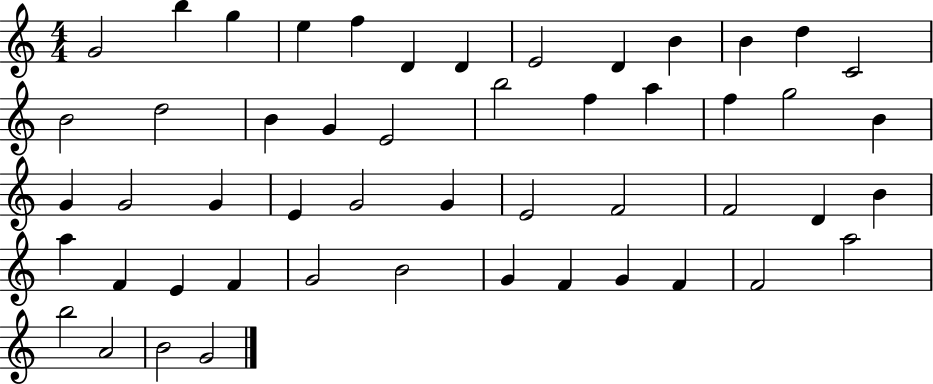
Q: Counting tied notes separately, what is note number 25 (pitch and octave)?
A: G4